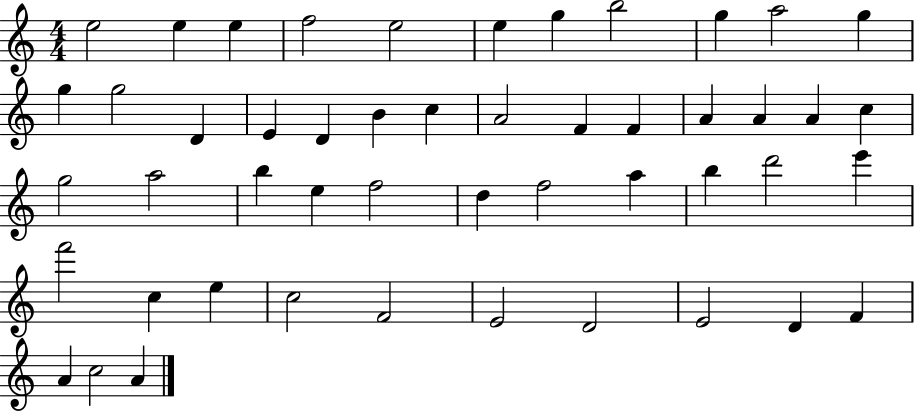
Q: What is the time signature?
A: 4/4